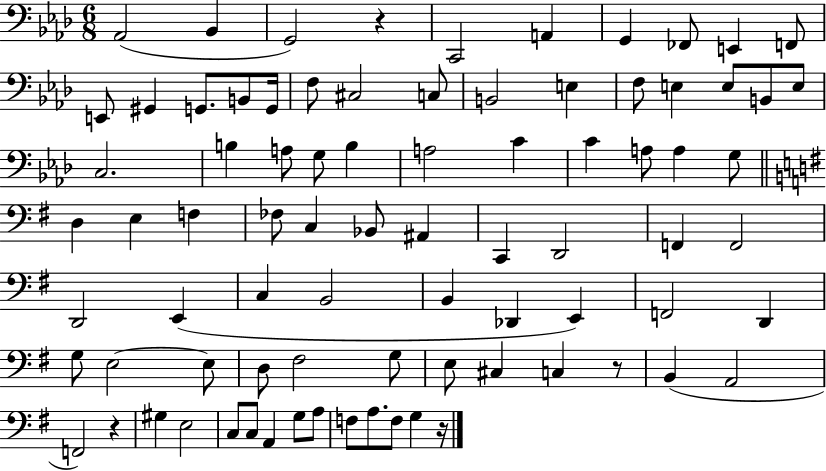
{
  \clef bass
  \numericTimeSignature
  \time 6/8
  \key aes \major
  aes,2( bes,4 | g,2) r4 | c,2 a,4 | g,4 fes,8 e,4 f,8 | \break e,8 gis,4 g,8. b,8 g,16 | f8 cis2 c8 | b,2 e4 | f8 e4 e8 b,8 e8 | \break c2. | b4 a8 g8 b4 | a2 c'4 | c'4 a8 a4 g8 | \break \bar "||" \break \key e \minor d4 e4 f4 | fes8 c4 bes,8 ais,4 | c,4 d,2 | f,4 f,2 | \break d,2 e,4( | c4 b,2 | b,4 des,4 e,4) | f,2 d,4 | \break g8 e2~ e8 | d8 fis2 g8 | e8 cis4 c4 r8 | b,4( a,2 | \break f,2) r4 | gis4 e2 | c8 c8 a,4 g8 a8 | f8 a8. f8 g4 r16 | \break \bar "|."
}